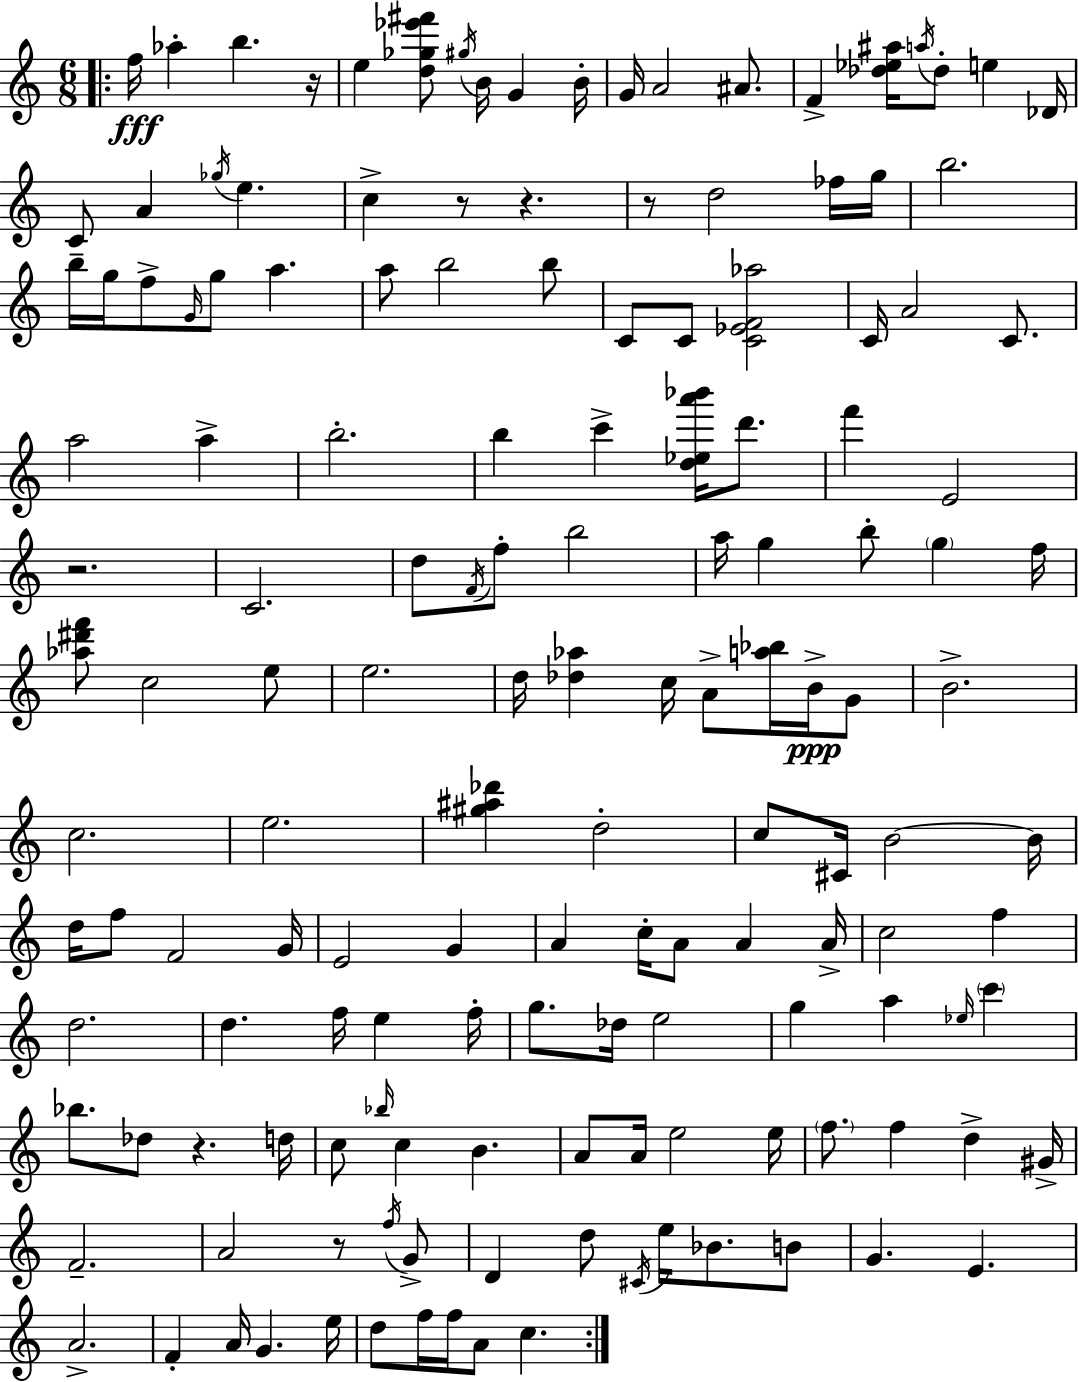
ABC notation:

X:1
T:
M:6/8
L:1/8
K:Am
|: !fff!f/2 ._a2 b3 z/2 | e2 [d_g_e'^f'] {/^g/2} B/2 =G2 .B/2 | G/2 A4 ^A3/2 | !accent!F2 [_d_e^a]/2 {/=a/2} ._d =e2 _D/2 |
C A2 {/_g/2} e3 | !accent!c2 z z3 | z d4 _f/2 g/2 | b6 |
!tenuto!b/2 g/2 !accent!f {G/2} g a3 | a b4 b | C C [C_EF_a]4 | C/2 A4 C3/2 |
a4 !accent!a2 | .b6 | b2 !accent!c'2 [d_ea'_b']/2 d'3/2 | f'2 E4 |
z6 | C6 | d {/F/2} .f b4 | a/2 g2 .b g2 f/2 |
[_a^d'f'] c4 e | e6 | d/2 [_d_a]2 c/2 !accent!=A [=a_b]/2 !ppp!!accent!=B/2 G | !accent!B6 |
c6 | e6 | [^g^a_d']2 .=d4 | c ^C/2 B4- B/2 |
d/2 f F4 G/2 | E4 G2 | A2 .c/2 A A2 !accent!A/2 | c4 f2 |
d6 | d3 f/2 e2 .f/2 | g3/2 _d/2 e4 | g2 a2 {_e/2} c'2 |
_b3/2 _d z3 =d/2 | c {_b/2} c2 =B3 | A A/2 e4 e/2 | f3/2 f2 !accent!d2 !accent!^G/2 |
!tenuto!F6 | A4 z {/f/2} !accent!G | D2 d {/^C/2} e/2 _B3/2 =B | G3 E3 |
!accent!A6 | .F2 A/2 G3 e/2 | d f/2 f/2 A c3 :|